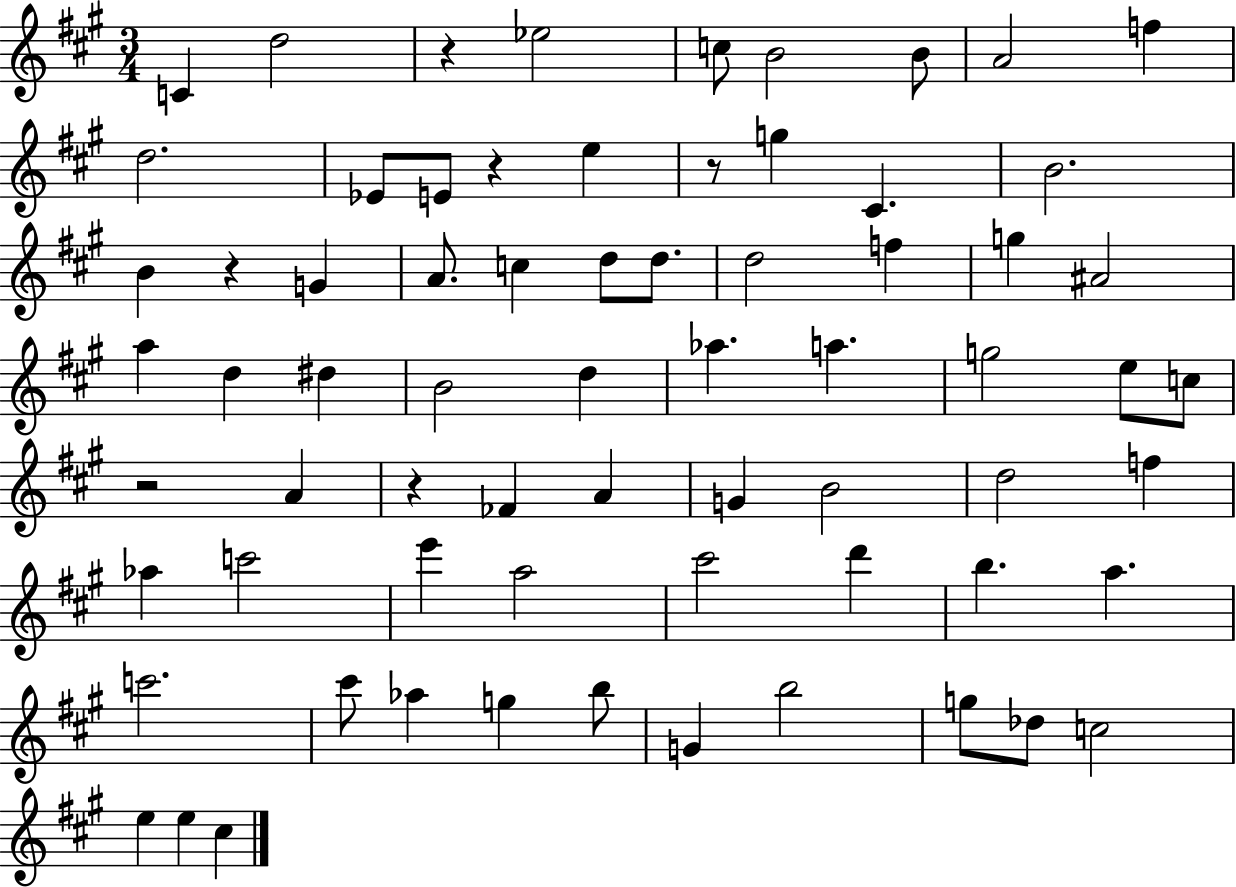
{
  \clef treble
  \numericTimeSignature
  \time 3/4
  \key a \major
  c'4 d''2 | r4 ees''2 | c''8 b'2 b'8 | a'2 f''4 | \break d''2. | ees'8 e'8 r4 e''4 | r8 g''4 cis'4. | b'2. | \break b'4 r4 g'4 | a'8. c''4 d''8 d''8. | d''2 f''4 | g''4 ais'2 | \break a''4 d''4 dis''4 | b'2 d''4 | aes''4. a''4. | g''2 e''8 c''8 | \break r2 a'4 | r4 fes'4 a'4 | g'4 b'2 | d''2 f''4 | \break aes''4 c'''2 | e'''4 a''2 | cis'''2 d'''4 | b''4. a''4. | \break c'''2. | cis'''8 aes''4 g''4 b''8 | g'4 b''2 | g''8 des''8 c''2 | \break e''4 e''4 cis''4 | \bar "|."
}